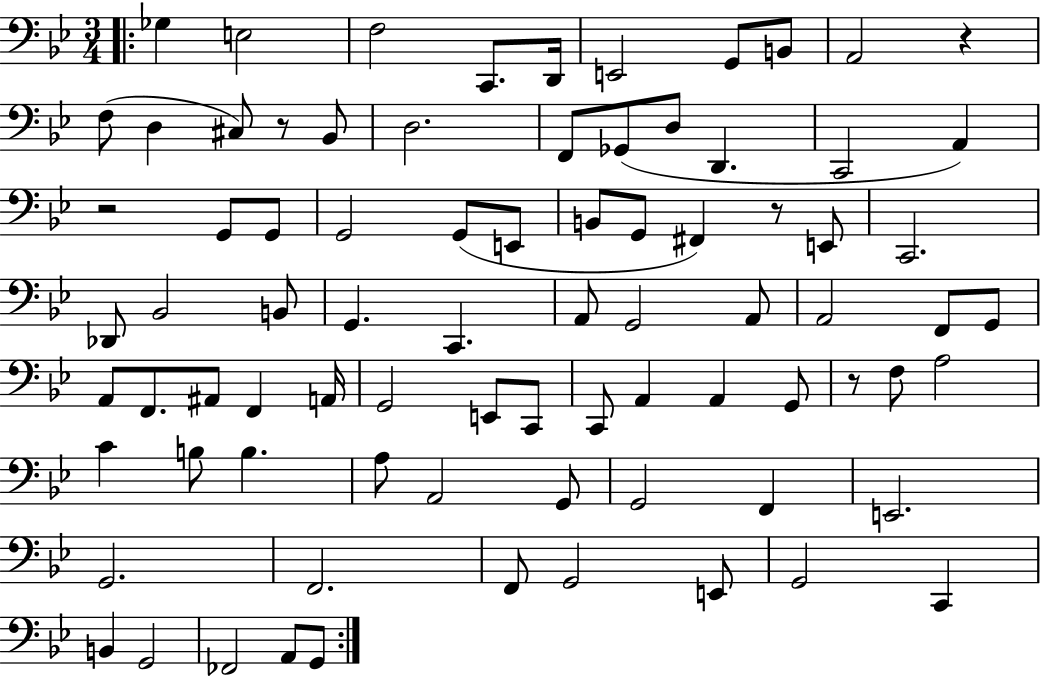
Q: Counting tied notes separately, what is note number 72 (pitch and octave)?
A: B2